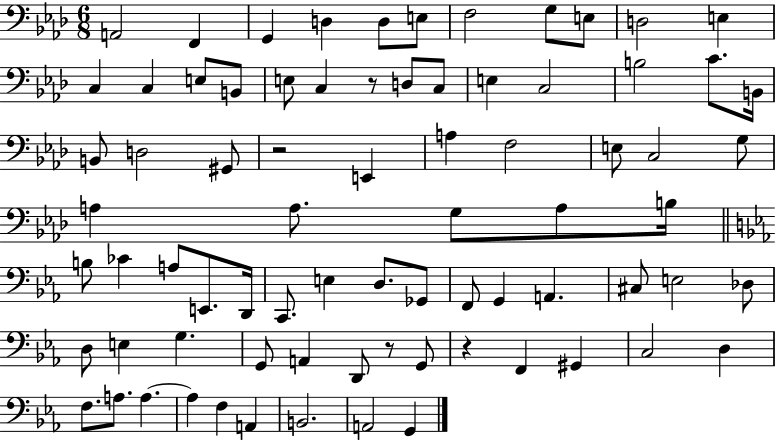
{
  \clef bass
  \numericTimeSignature
  \time 6/8
  \key aes \major
  a,2 f,4 | g,4 d4 d8 e8 | f2 g8 e8 | d2 e4 | \break c4 c4 e8 b,8 | e8 c4 r8 d8 c8 | e4 c2 | b2 c'8. b,16 | \break b,8 d2 gis,8 | r2 e,4 | a4 f2 | e8 c2 g8 | \break a4 a8. g8 a8 b16 | \bar "||" \break \key c \minor b8 ces'4 a8 e,8. d,16 | c,8. e4 d8. ges,8 | f,8 g,4 a,4. | cis8 e2 des8 | \break d8 e4 g4. | g,8 a,4 d,8 r8 g,8 | r4 f,4 gis,4 | c2 d4 | \break f8. a8. a4.~ | a4 f4 a,4 | b,2. | a,2 g,4 | \break \bar "|."
}